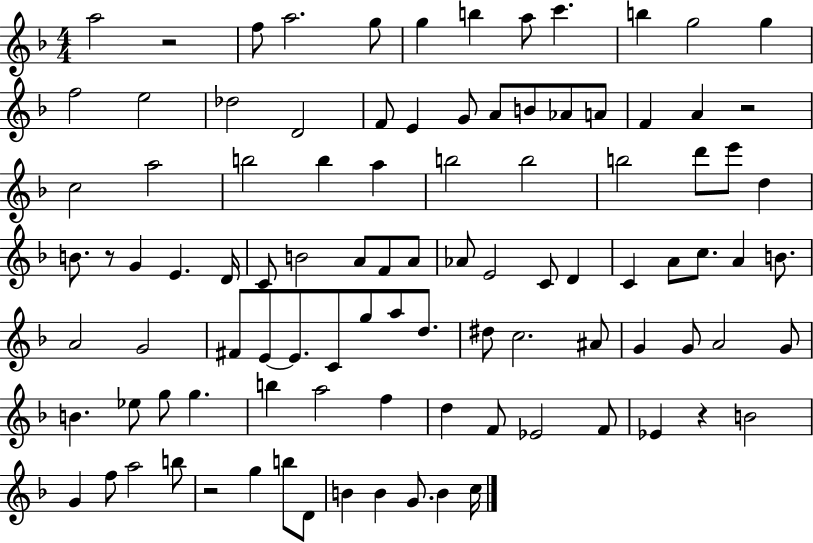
A5/h R/h F5/e A5/h. G5/e G5/q B5/q A5/e C6/q. B5/q G5/h G5/q F5/h E5/h Db5/h D4/h F4/e E4/q G4/e A4/e B4/e Ab4/e A4/e F4/q A4/q R/h C5/h A5/h B5/h B5/q A5/q B5/h B5/h B5/h D6/e E6/e D5/q B4/e. R/e G4/q E4/q. D4/s C4/e B4/h A4/e F4/e A4/e Ab4/e E4/h C4/e D4/q C4/q A4/e C5/e. A4/q B4/e. A4/h G4/h F#4/e E4/e E4/e. C4/e G5/e A5/e D5/e. D#5/e C5/h. A#4/e G4/q G4/e A4/h G4/e B4/q. Eb5/e G5/e G5/q. B5/q A5/h F5/q D5/q F4/e Eb4/h F4/e Eb4/q R/q B4/h G4/q F5/e A5/h B5/e R/h G5/q B5/e D4/e B4/q B4/q G4/e. B4/q C5/s